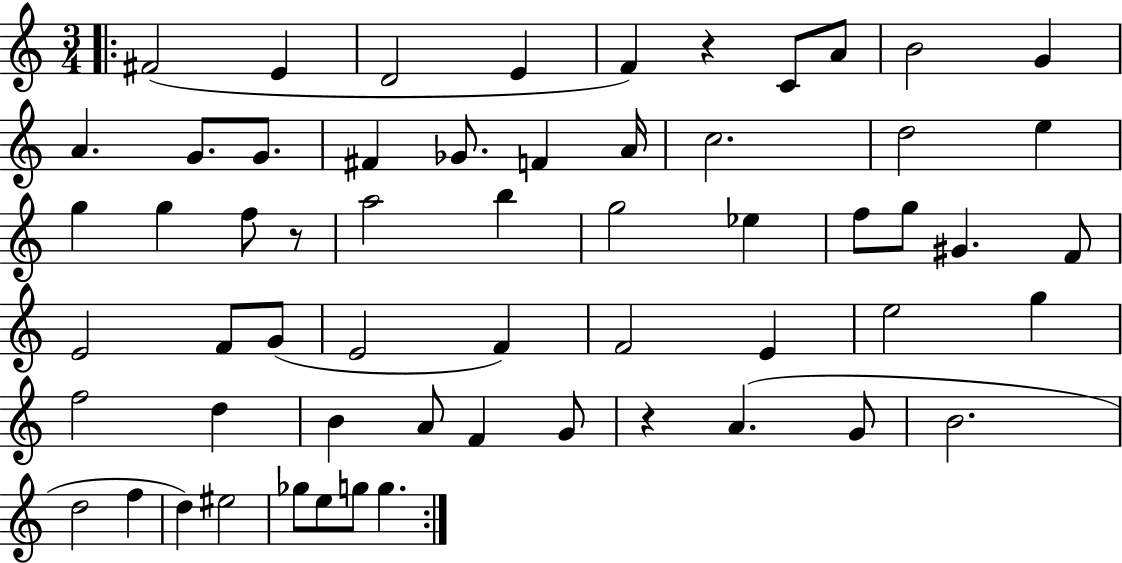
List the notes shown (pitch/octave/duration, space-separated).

F#4/h E4/q D4/h E4/q F4/q R/q C4/e A4/e B4/h G4/q A4/q. G4/e. G4/e. F#4/q Gb4/e. F4/q A4/s C5/h. D5/h E5/q G5/q G5/q F5/e R/e A5/h B5/q G5/h Eb5/q F5/e G5/e G#4/q. F4/e E4/h F4/e G4/e E4/h F4/q F4/h E4/q E5/h G5/q F5/h D5/q B4/q A4/e F4/q G4/e R/q A4/q. G4/e B4/h. D5/h F5/q D5/q E#5/h Gb5/e E5/e G5/e G5/q.